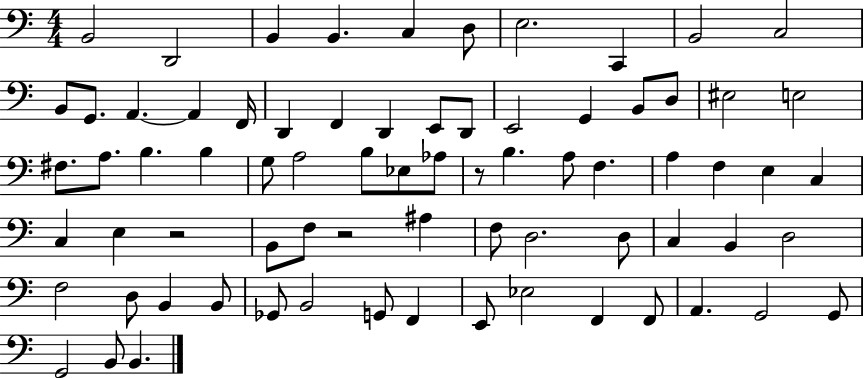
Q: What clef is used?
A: bass